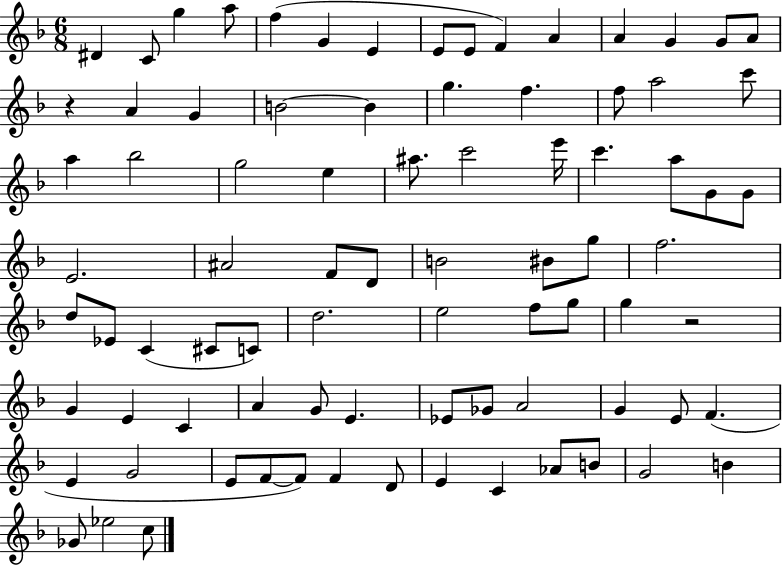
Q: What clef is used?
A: treble